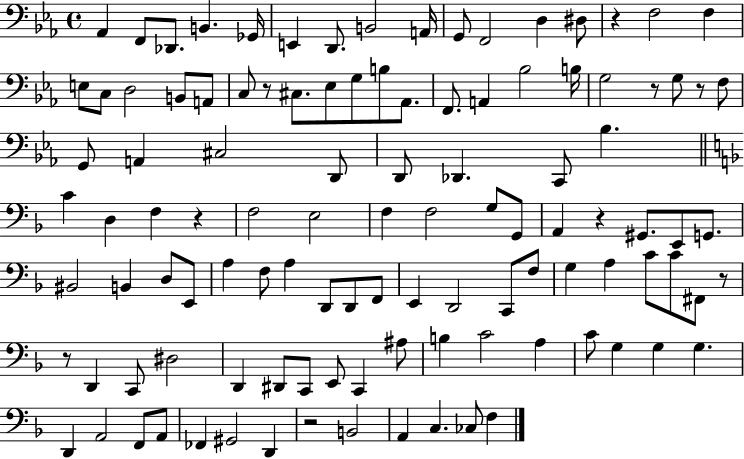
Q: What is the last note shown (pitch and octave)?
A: F3